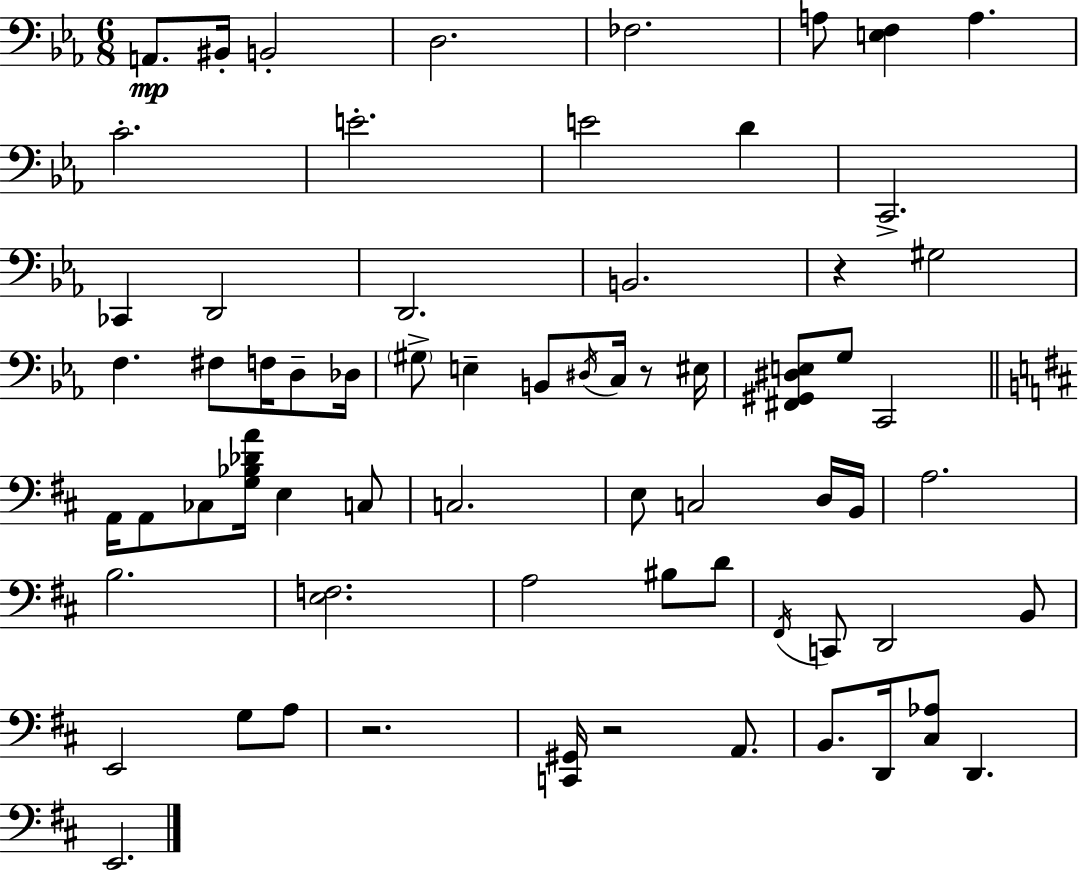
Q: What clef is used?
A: bass